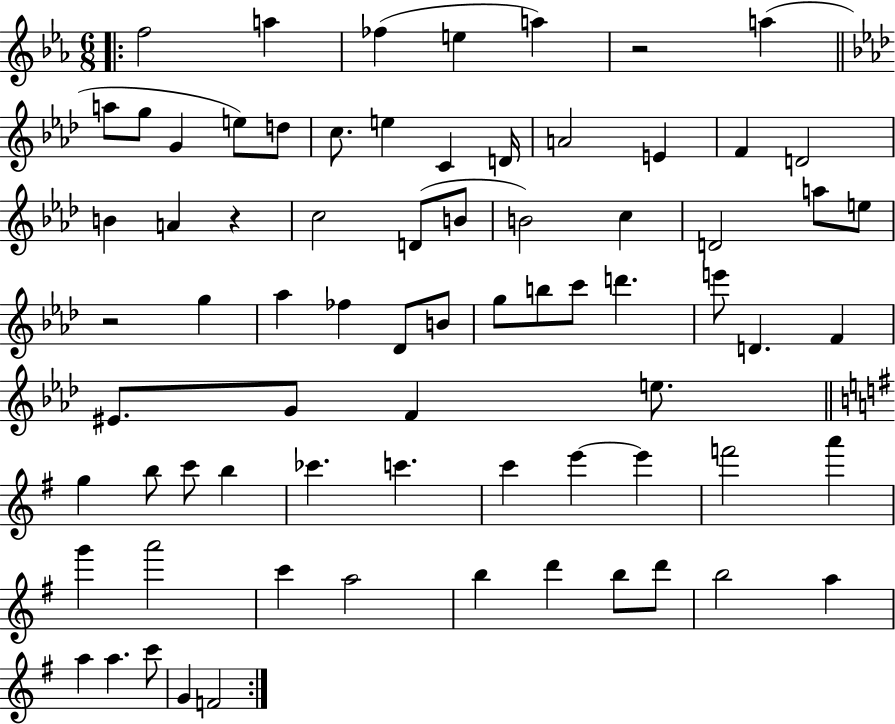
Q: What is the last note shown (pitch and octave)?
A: F4